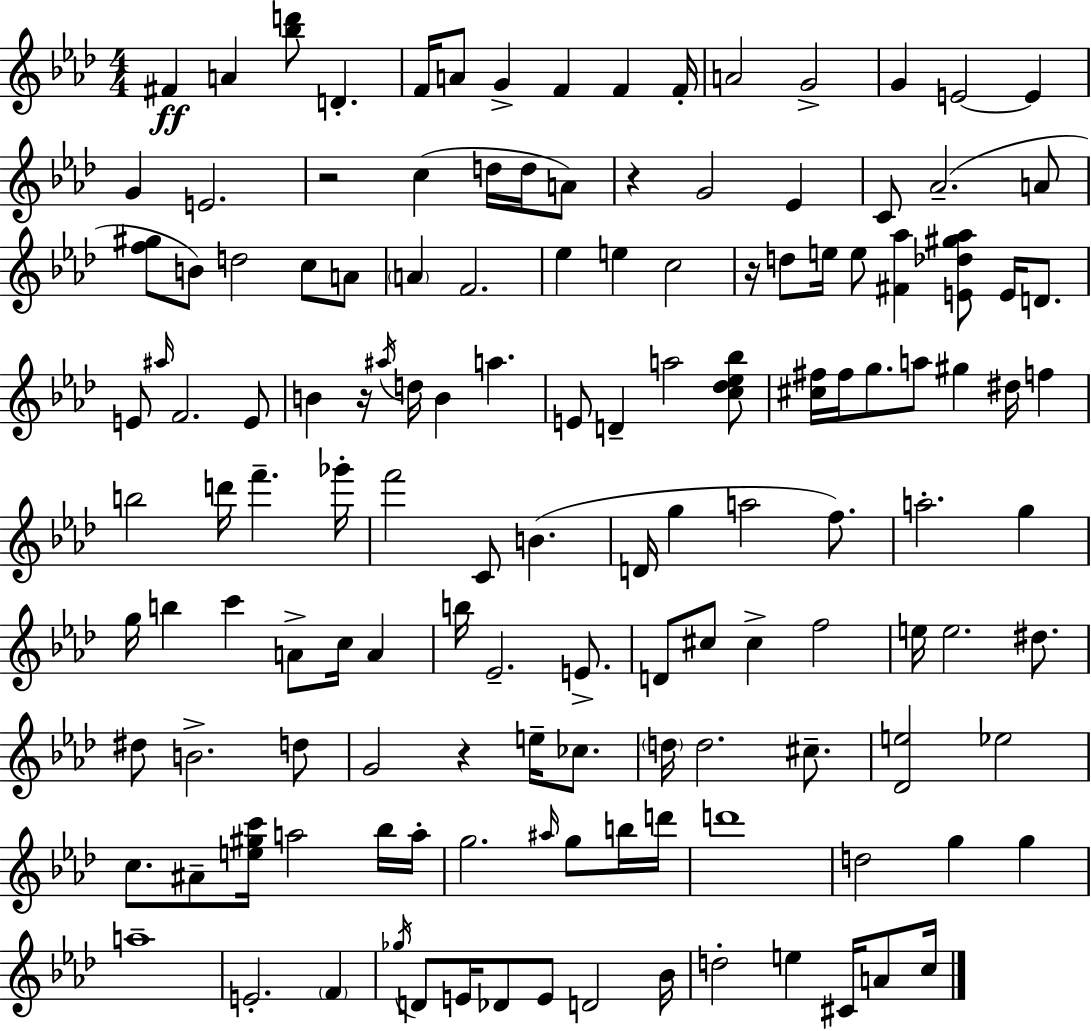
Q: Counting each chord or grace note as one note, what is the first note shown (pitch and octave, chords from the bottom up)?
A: F#4